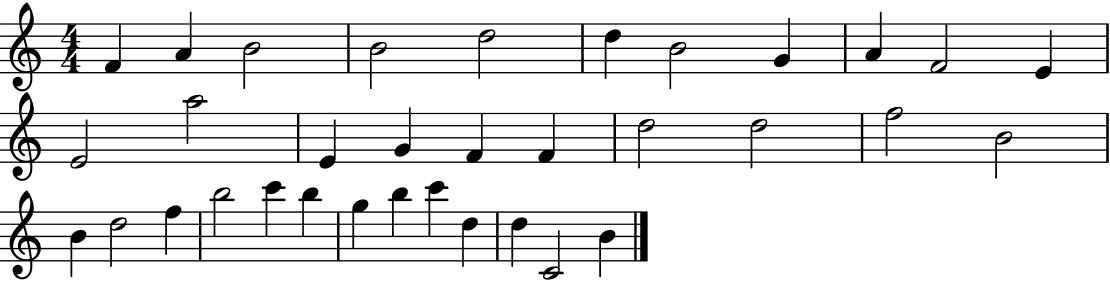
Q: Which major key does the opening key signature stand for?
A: C major